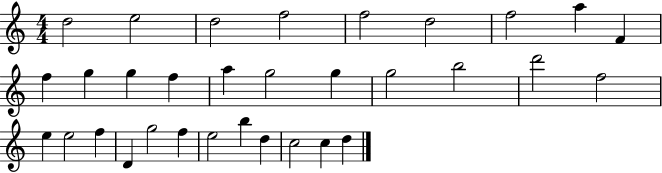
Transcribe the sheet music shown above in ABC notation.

X:1
T:
M:4/4
L:1/8
K:C
d4 e4 | d4 f4 | f4 d4 | f4 a2 F2 |
f2 g2 g2 f2 | a2 g4 g2 | g4 b4 | d'4 f4 |
e2 e4 f2 | D2 g4 f2 | e4 b2 d2 | c4 c2 d2 |]